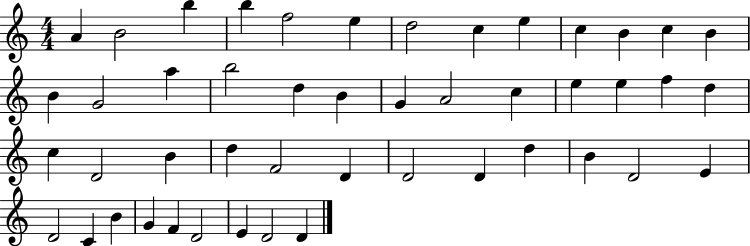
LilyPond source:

{
  \clef treble
  \numericTimeSignature
  \time 4/4
  \key c \major
  a'4 b'2 b''4 | b''4 f''2 e''4 | d''2 c''4 e''4 | c''4 b'4 c''4 b'4 | \break b'4 g'2 a''4 | b''2 d''4 b'4 | g'4 a'2 c''4 | e''4 e''4 f''4 d''4 | \break c''4 d'2 b'4 | d''4 f'2 d'4 | d'2 d'4 d''4 | b'4 d'2 e'4 | \break d'2 c'4 b'4 | g'4 f'4 d'2 | e'4 d'2 d'4 | \bar "|."
}